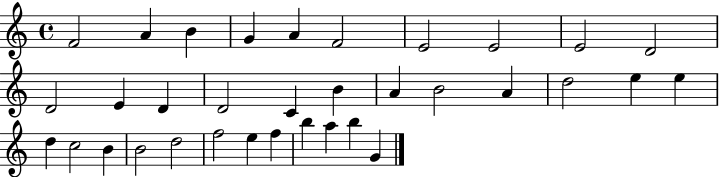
F4/h A4/q B4/q G4/q A4/q F4/h E4/h E4/h E4/h D4/h D4/h E4/q D4/q D4/h C4/q B4/q A4/q B4/h A4/q D5/h E5/q E5/q D5/q C5/h B4/q B4/h D5/h F5/h E5/q F5/q B5/q A5/q B5/q G4/q